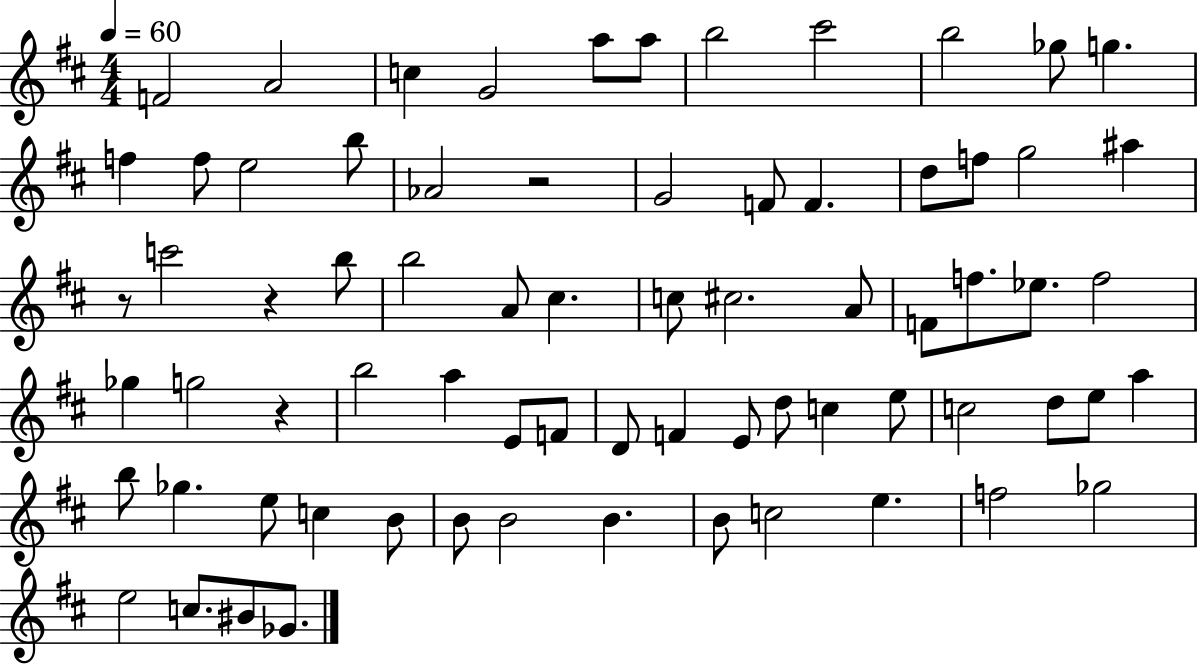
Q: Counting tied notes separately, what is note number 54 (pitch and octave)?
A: E5